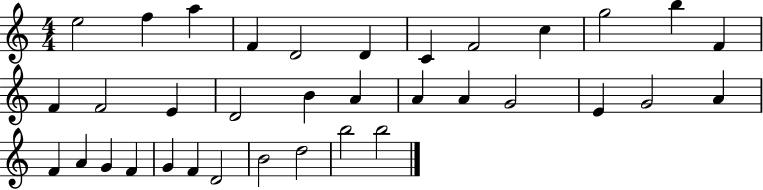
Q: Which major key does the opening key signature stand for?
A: C major